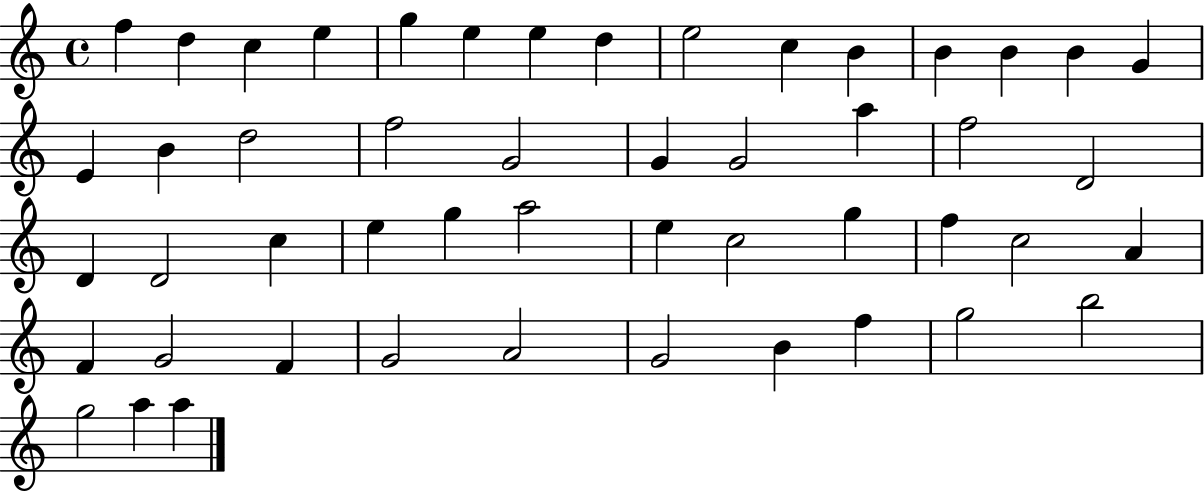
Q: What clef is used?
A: treble